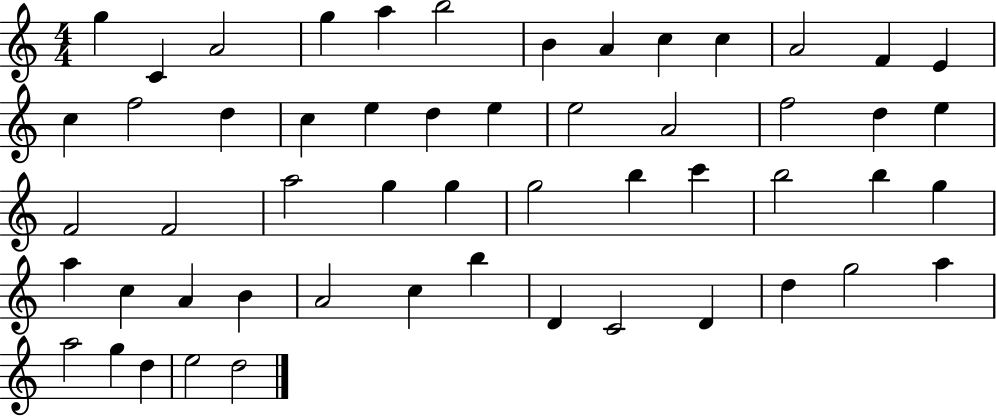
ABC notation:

X:1
T:
M:4/4
L:1/8
K:C
g2 C2 A4 | g2 a2 b4 | B2 A2 c2 c2 | A4 F2 E2 |
c2 f4 d2 | c2 e2 d2 e2 | e4 A4 | f4 d2 e2 |
F4 F4 | a4 g2 g2 | g4 b2 c'2 | b4 b2 g2 |
a2 c2 A2 B2 | A4 c2 b2 | D2 C4 D2 | d2 g4 a2 |
a4 g2 d2 | e4 d4 |]